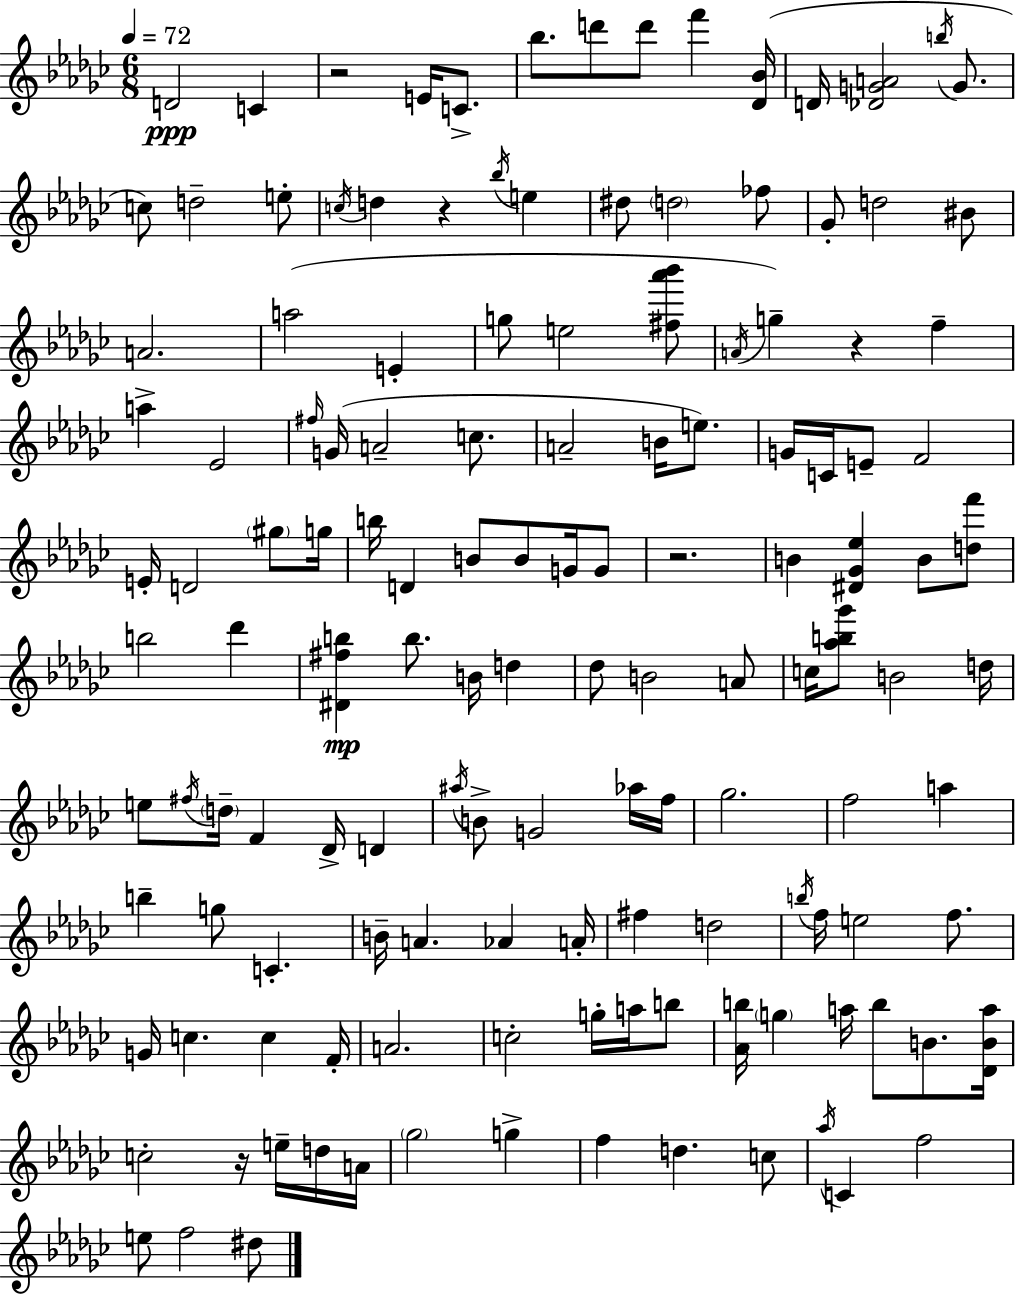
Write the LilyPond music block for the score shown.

{
  \clef treble
  \numericTimeSignature
  \time 6/8
  \key ees \minor
  \tempo 4 = 72
  d'2\ppp c'4 | r2 e'16 c'8.-> | bes''8. d'''8 d'''8 f'''4 <des' bes'>16( | d'16 <des' g' a'>2 \acciaccatura { b''16 } g'8. | \break c''8) d''2-- e''8-. | \acciaccatura { c''16 } d''4 r4 \acciaccatura { bes''16 } e''4 | dis''8 \parenthesize d''2 fes''8 | ges'8-. d''2 bis'8 | \break a'2. | a''2( e'4-. | g''8 e''2 <fis'' aes''' bes'''>8 | \acciaccatura { a'16 }) g''4-- r4 f''4-- | \break a''4-> ees'2 | \grace { fis''16 } g'16( a'2-- c''8. | a'2-- b'16 e''8.) | g'16 c'16 e'8-- f'2 | \break e'16-. d'2 \parenthesize gis''8 g''16 | b''16 d'4 b'8 b'8 g'16 g'8 | r2. | b'4 <dis' ges' ees''>4 b'8 <d'' f'''>8 | \break b''2 des'''4 | <dis' fis'' b''>4\mp b''8. b'16 d''4 | des''8 b'2 a'8 | c''16 <aes'' b'' ges'''>8 b'2 d''16 | \break e''8 \acciaccatura { fis''16 } \parenthesize d''16-- f'4 des'16-> d'4 | \acciaccatura { ais''16 } b'8-> g'2 aes''16 f''16 | ges''2. | f''2 a''4 | \break b''4-- g''8 c'4.-. | b'16-- a'4. aes'4 a'16-. | fis''4 d''2 | \acciaccatura { b''16 } f''16 e''2 f''8. | \break g'16 c''4. c''4 f'16-. | a'2. | c''2-. g''16-. a''16 b''8 | <aes' b''>16 \parenthesize g''4 a''16 b''8 b'8. <des' b' a''>16 | \break c''2-. r16 e''16-- d''16 a'16 | \parenthesize ges''2 g''4-> | f''4 d''4. c''8 | \acciaccatura { aes''16 } c'4 f''2 | \break e''8 f''2 dis''8 | \bar "|."
}